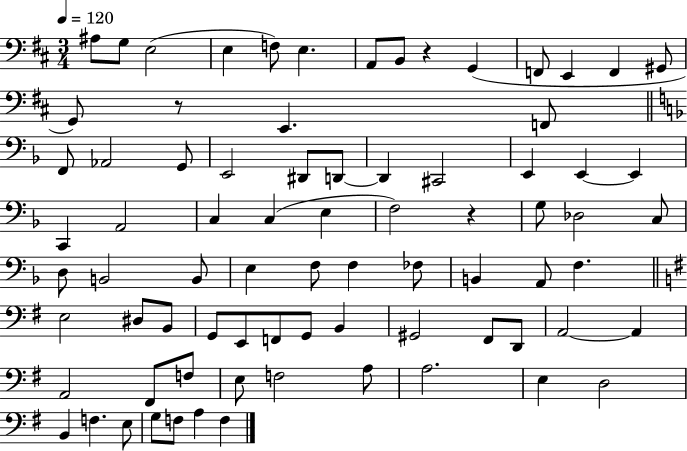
{
  \clef bass
  \numericTimeSignature
  \time 3/4
  \key d \major
  \tempo 4 = 120
  ais8 g8 e2( | e4 f8) e4. | a,8 b,8 r4 g,4( | f,8 e,4 f,4 gis,8 | \break g,8) r8 e,4. f,8 | \bar "||" \break \key d \minor f,8 aes,2 g,8 | e,2 dis,8 d,8~ | d,4 cis,2 | e,4 e,4~ e,4 | \break c,4 a,2 | c4 c4( e4 | f2) r4 | g8 des2 c8 | \break d8 b,2 b,8 | e4 f8 f4 fes8 | b,4 a,8 f4. | \bar "||" \break \key g \major e2 dis8 b,8 | g,8 e,8 f,8 g,8 b,4 | gis,2 fis,8 d,8 | a,2~ a,4 | \break a,2 fis,8 f8 | e8 f2 a8 | a2. | e4 d2 | \break b,4 f4. e8 | g8 f8 a4 f4 | \bar "|."
}